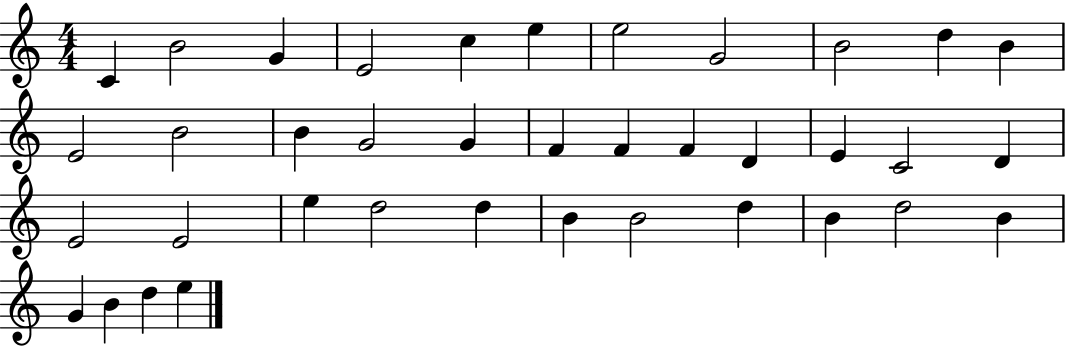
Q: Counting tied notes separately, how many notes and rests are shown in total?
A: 38